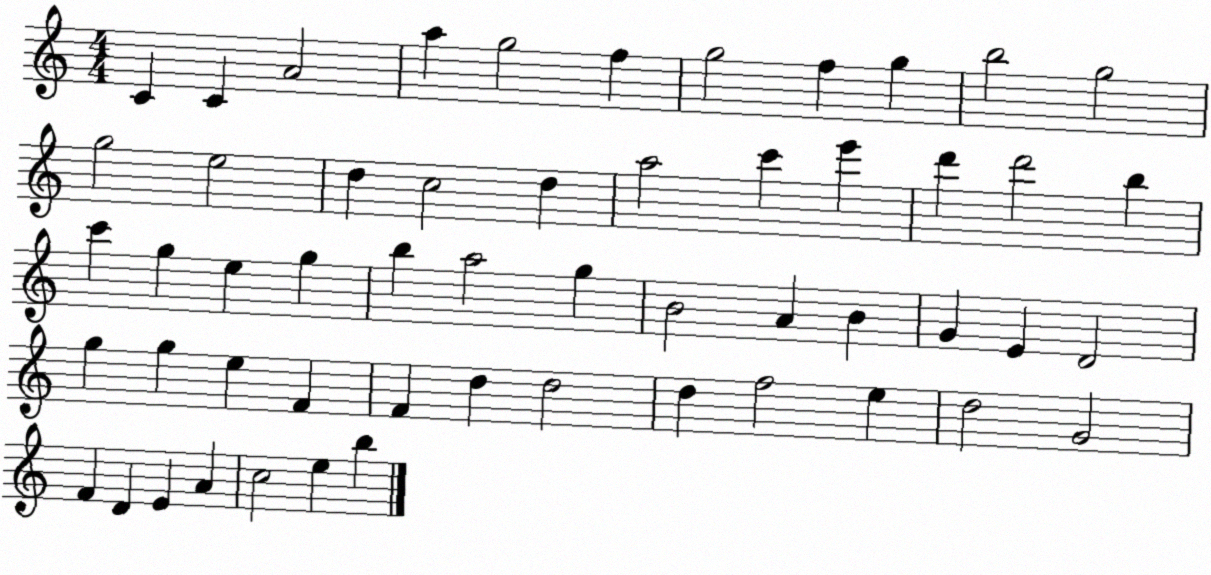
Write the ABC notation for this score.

X:1
T:
M:4/4
L:1/8
K:C
C2 C2 A4 | a2 g4 f2 | g4 f2 g2 | b4 g4 |
g4 e4 | d2 c4 d2 | a4 c'2 e'2 | d'2 d'4 b2 |
c'2 g2 e2 g2 | b2 a4 g2 | B4 A2 B2 | G2 E2 D4 |
g2 g2 e2 F2 | F2 d2 d4 | d2 f4 e2 | d4 G4 |
F2 D2 E2 A2 | c4 e2 b2 |]